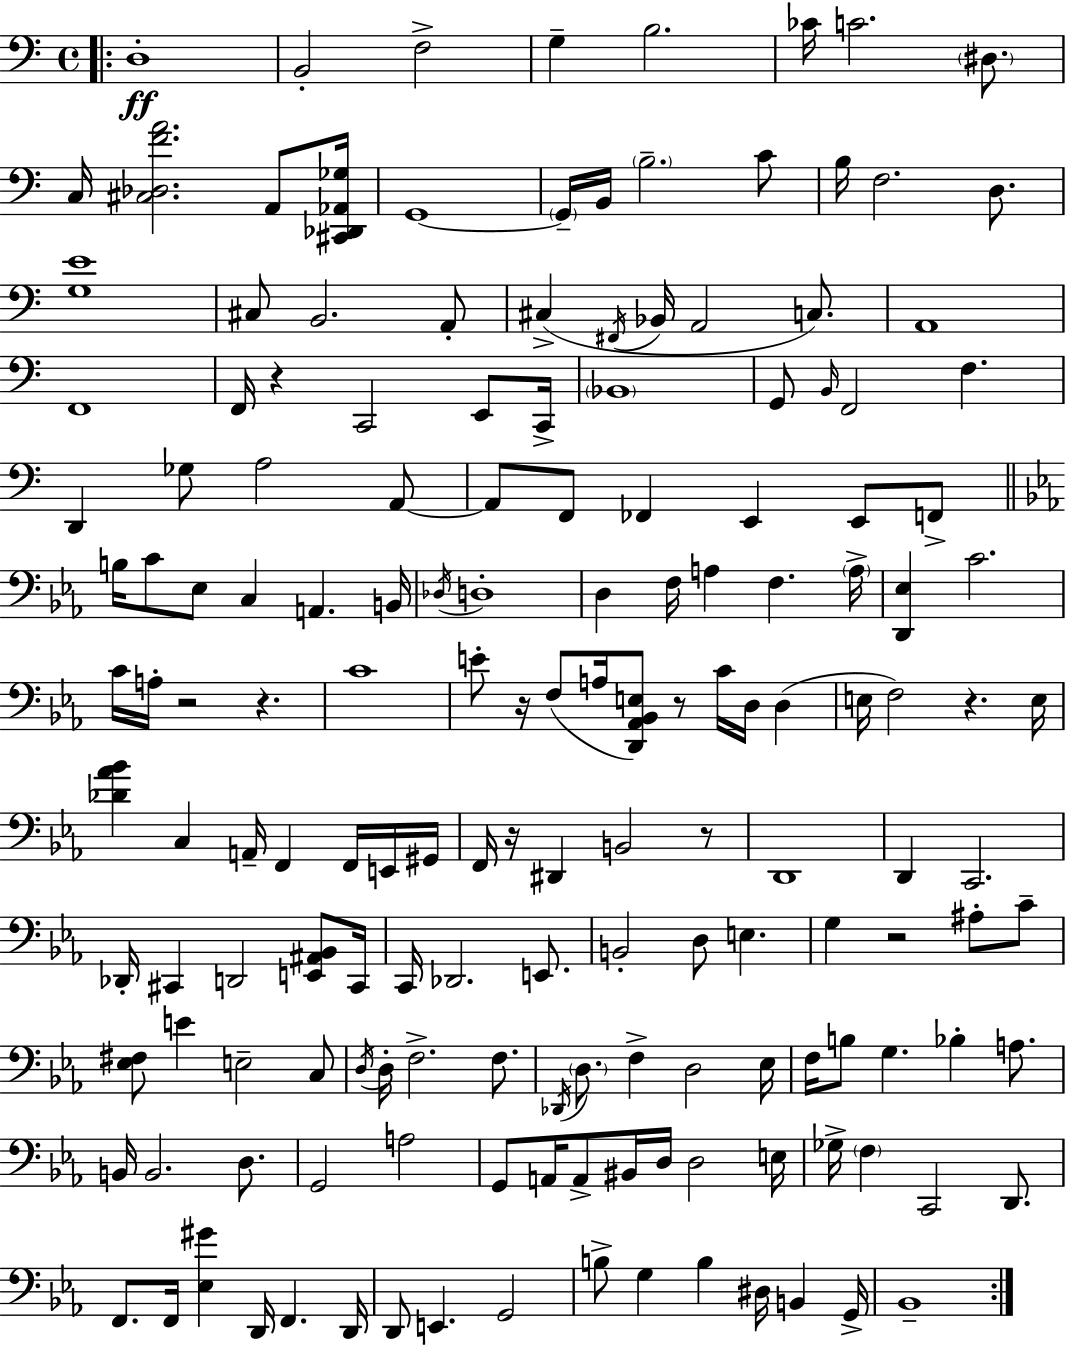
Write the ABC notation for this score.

X:1
T:
M:C
L:1/8
K:C clef=bass
|: !ff!.D,8 | .B,,4 !accent!F,4 | !tenuto!G,2 B,6 | _C/2 =C6 ^D,3/2 |
C,/2 [^C,_D,FA]6 A,, [^C,,_D,,_A,,_G,]/2 | G,,8- | !tenuto!G,,/2 B,,/2 !tenuto!B,6 C | B,/2 F,6 D,3/2 |
[G,E]8 | ^C, B,,6 .A,, | (!accent!^C,2 {/^F,,/2} _B,,/2 A,,4 =C,3/2) | A,,8 |
F,,8 | F,,/2 z2 C,,4 E,, !accent!C,,/2 | _B,,8 | G,, {B,,/2} F,,4 F,3 |
D,,2 _G, A,4 A,,- | A,, F,, _F,,2 E,,2 E,, !accent!=F,, ||
K:Eb clef=bass
=B,/2 C E, C,2 =A,,3 =B,,/2 | {/_D,/2} .=D,8 | D,2 F,/2 =A,2 F,3 !accent!=A,/2 | [D,,E,]2 C6 |
C/2 .=A,/2 z4 z3 | C8 | .=E z/2 (F, =A,/2 [D,,_A,,B,,=E,]) z C/2 D,/2 (D,2 | =E,/2 F,4) z3 =E,/2 |
[_DAB]2 C,2 !tenuto!=A,,/2 F,,2 F,,/2 =E,,/2 ^G,,/2 | F,,/2 z/2 ^D,,2 =B,,4 z | D,,8 | D,,2 C,,6 |
._D,,/2 ^C,,2 =D,,4 [=E,,^A,,B,,] ^C,,/2 | C,,/2 _D,,6 =E,,3/2 | .=B,,4 D, =E,3 | G,2 z4 .^A, !tenuto!C |
[E,^F,] =E2 !tenuto!=E,4 C, | {/D,/2} .D,/2 !accent!F,6 F,3/2 | {/_D,,/2} =D,3/2 !accent!F,2 =D,4 E,/2 | F,/2 =B, G,3 ._B,2 =A,3/2 |
=B,,/2 =B,,6 D,3/2 | G,,4 =A,4 | G,, =A,,/2 !accent!=A,, ^B,,/2 D,/2 D,4 =E,/2 | !accent!_G,/2 F,2 C,,4 D,,3/2 |
F,,3/2 F,,/2 [E,^G]2 D,,/2 F,,3 D,,/2 | D,, =E,,3 G,,4 | !accent!=B, G,2 =B,2 ^D,/2 =B,,2 !accent!G,,/2 | !tenuto!B,,8 :|